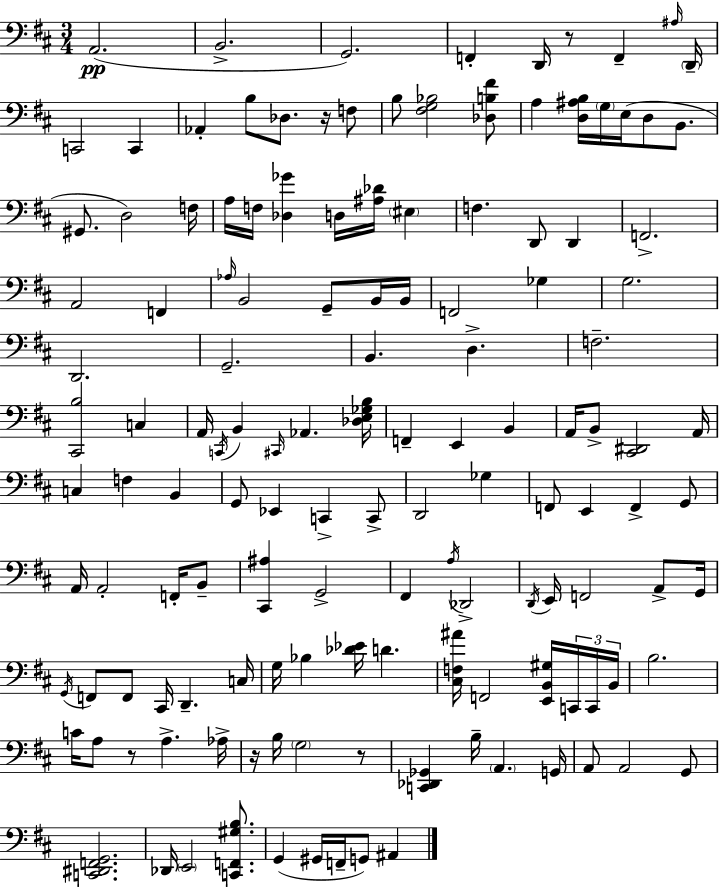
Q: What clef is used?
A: bass